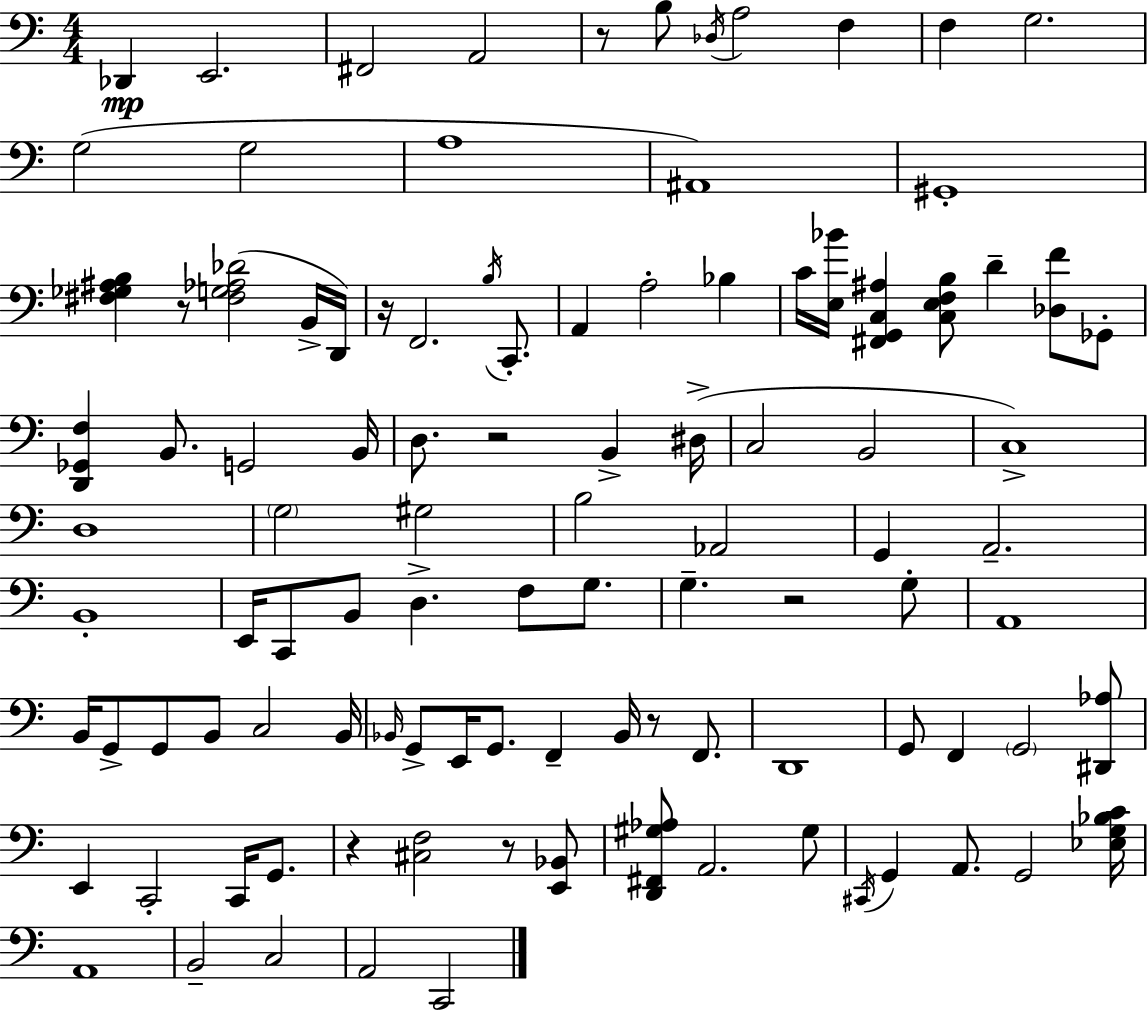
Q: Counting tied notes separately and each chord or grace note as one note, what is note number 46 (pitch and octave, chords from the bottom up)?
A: B3